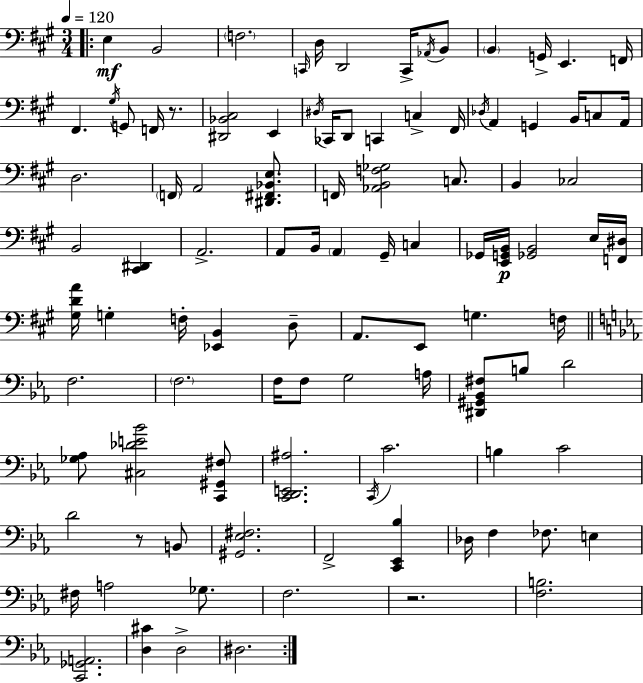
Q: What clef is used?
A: bass